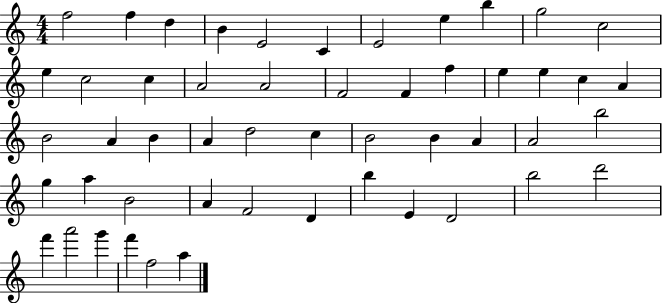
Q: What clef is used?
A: treble